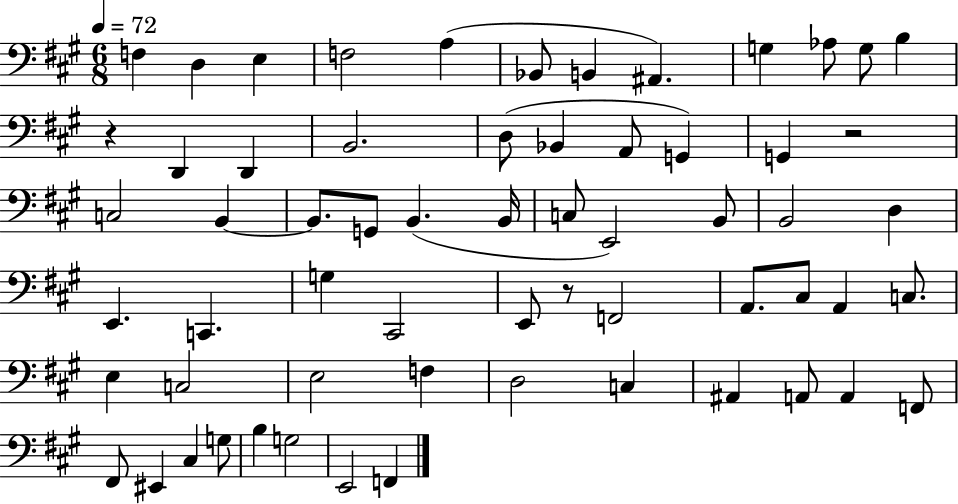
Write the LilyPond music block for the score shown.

{
  \clef bass
  \numericTimeSignature
  \time 6/8
  \key a \major
  \tempo 4 = 72
  f4 d4 e4 | f2 a4( | bes,8 b,4 ais,4.) | g4 aes8 g8 b4 | \break r4 d,4 d,4 | b,2. | d8( bes,4 a,8 g,4) | g,4 r2 | \break c2 b,4~ | b,8. g,8 b,4.( b,16 | c8 e,2) b,8 | b,2 d4 | \break e,4. c,4. | g4 cis,2 | e,8 r8 f,2 | a,8. cis8 a,4 c8. | \break e4 c2 | e2 f4 | d2 c4 | ais,4 a,8 a,4 f,8 | \break fis,8 eis,4 cis4 g8 | b4 g2 | e,2 f,4 | \bar "|."
}